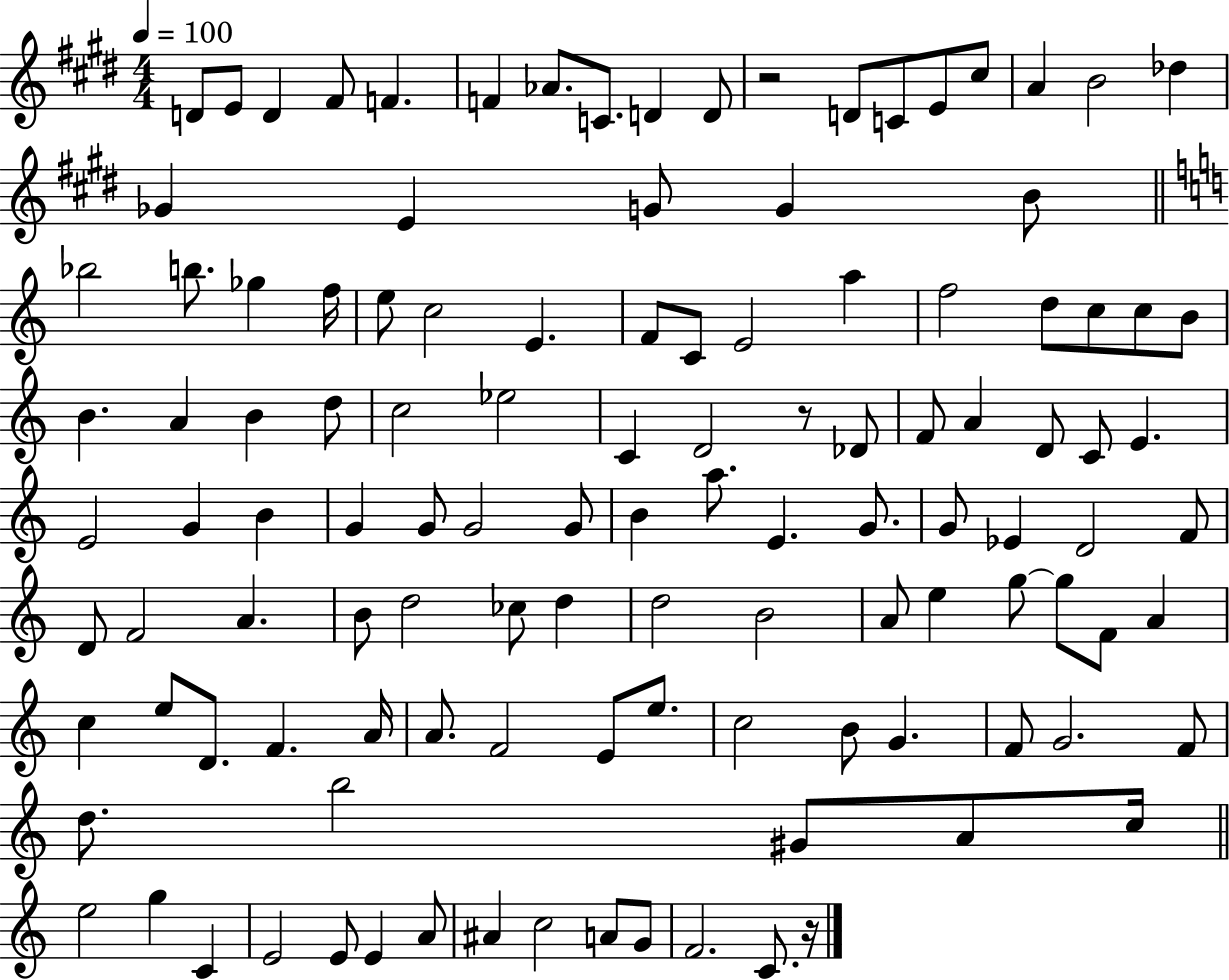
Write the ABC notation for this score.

X:1
T:
M:4/4
L:1/8
Q:1/4=100
K:E
=D E =D2 F =F3 | =F2 _A3/2 =C3/2 =D2 =D | z4 =D =C E ^c | A2 B4 _d2 |
_G2 E2 =G =G2 B ||
K:Am
_b4 =b3/2 _g2 f/2 | e c4 E3 | F C E4 a2 | f4 d c c B |
B3 A2 B2 d | c4 _e4 | C2 D4 z _D | F A2 D C E3 |
E4 G2 B2 | G2 G G4 G | B2 a3/2 E3 G3/2 | G _E2 D4 F |
D F4 A3 | B d4 _c d2 | d4 B4 | A e2 g- g F A2 |
c2 e D3/2 F3 A/2 | A3/2 F4 E e3/2 | c4 B G3 | F G6 F |
d3/2 b4 ^G A c/2 ||
K:Am
e4 g2 C2 | E4 E E2 A | ^A2 c4 =A G | F6 C3/2 z/2 |]